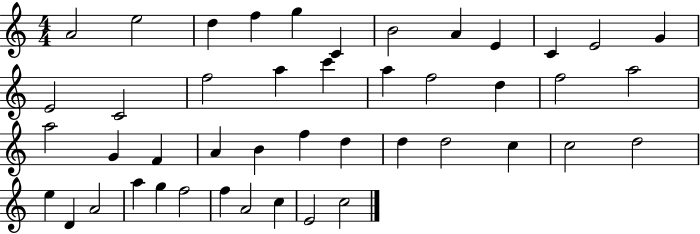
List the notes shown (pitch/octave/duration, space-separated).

A4/h E5/h D5/q F5/q G5/q C4/q B4/h A4/q E4/q C4/q E4/h G4/q E4/h C4/h F5/h A5/q C6/q A5/q F5/h D5/q F5/h A5/h A5/h G4/q F4/q A4/q B4/q F5/q D5/q D5/q D5/h C5/q C5/h D5/h E5/q D4/q A4/h A5/q G5/q F5/h F5/q A4/h C5/q E4/h C5/h